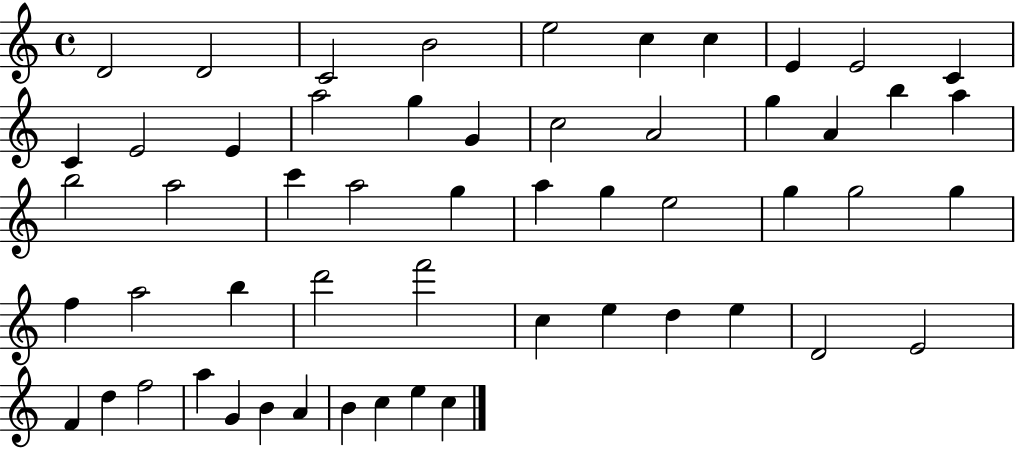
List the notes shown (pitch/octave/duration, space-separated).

D4/h D4/h C4/h B4/h E5/h C5/q C5/q E4/q E4/h C4/q C4/q E4/h E4/q A5/h G5/q G4/q C5/h A4/h G5/q A4/q B5/q A5/q B5/h A5/h C6/q A5/h G5/q A5/q G5/q E5/h G5/q G5/h G5/q F5/q A5/h B5/q D6/h F6/h C5/q E5/q D5/q E5/q D4/h E4/h F4/q D5/q F5/h A5/q G4/q B4/q A4/q B4/q C5/q E5/q C5/q